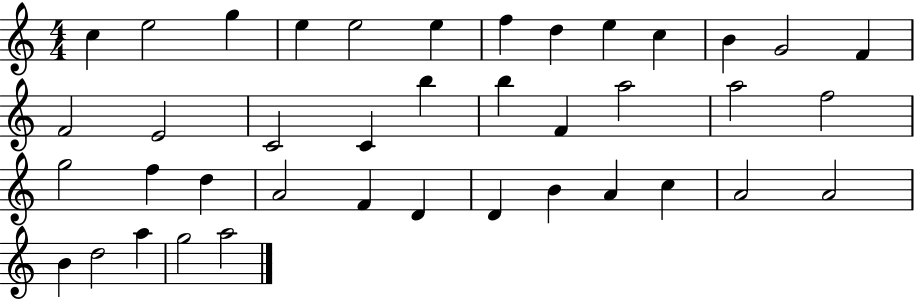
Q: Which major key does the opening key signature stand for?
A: C major